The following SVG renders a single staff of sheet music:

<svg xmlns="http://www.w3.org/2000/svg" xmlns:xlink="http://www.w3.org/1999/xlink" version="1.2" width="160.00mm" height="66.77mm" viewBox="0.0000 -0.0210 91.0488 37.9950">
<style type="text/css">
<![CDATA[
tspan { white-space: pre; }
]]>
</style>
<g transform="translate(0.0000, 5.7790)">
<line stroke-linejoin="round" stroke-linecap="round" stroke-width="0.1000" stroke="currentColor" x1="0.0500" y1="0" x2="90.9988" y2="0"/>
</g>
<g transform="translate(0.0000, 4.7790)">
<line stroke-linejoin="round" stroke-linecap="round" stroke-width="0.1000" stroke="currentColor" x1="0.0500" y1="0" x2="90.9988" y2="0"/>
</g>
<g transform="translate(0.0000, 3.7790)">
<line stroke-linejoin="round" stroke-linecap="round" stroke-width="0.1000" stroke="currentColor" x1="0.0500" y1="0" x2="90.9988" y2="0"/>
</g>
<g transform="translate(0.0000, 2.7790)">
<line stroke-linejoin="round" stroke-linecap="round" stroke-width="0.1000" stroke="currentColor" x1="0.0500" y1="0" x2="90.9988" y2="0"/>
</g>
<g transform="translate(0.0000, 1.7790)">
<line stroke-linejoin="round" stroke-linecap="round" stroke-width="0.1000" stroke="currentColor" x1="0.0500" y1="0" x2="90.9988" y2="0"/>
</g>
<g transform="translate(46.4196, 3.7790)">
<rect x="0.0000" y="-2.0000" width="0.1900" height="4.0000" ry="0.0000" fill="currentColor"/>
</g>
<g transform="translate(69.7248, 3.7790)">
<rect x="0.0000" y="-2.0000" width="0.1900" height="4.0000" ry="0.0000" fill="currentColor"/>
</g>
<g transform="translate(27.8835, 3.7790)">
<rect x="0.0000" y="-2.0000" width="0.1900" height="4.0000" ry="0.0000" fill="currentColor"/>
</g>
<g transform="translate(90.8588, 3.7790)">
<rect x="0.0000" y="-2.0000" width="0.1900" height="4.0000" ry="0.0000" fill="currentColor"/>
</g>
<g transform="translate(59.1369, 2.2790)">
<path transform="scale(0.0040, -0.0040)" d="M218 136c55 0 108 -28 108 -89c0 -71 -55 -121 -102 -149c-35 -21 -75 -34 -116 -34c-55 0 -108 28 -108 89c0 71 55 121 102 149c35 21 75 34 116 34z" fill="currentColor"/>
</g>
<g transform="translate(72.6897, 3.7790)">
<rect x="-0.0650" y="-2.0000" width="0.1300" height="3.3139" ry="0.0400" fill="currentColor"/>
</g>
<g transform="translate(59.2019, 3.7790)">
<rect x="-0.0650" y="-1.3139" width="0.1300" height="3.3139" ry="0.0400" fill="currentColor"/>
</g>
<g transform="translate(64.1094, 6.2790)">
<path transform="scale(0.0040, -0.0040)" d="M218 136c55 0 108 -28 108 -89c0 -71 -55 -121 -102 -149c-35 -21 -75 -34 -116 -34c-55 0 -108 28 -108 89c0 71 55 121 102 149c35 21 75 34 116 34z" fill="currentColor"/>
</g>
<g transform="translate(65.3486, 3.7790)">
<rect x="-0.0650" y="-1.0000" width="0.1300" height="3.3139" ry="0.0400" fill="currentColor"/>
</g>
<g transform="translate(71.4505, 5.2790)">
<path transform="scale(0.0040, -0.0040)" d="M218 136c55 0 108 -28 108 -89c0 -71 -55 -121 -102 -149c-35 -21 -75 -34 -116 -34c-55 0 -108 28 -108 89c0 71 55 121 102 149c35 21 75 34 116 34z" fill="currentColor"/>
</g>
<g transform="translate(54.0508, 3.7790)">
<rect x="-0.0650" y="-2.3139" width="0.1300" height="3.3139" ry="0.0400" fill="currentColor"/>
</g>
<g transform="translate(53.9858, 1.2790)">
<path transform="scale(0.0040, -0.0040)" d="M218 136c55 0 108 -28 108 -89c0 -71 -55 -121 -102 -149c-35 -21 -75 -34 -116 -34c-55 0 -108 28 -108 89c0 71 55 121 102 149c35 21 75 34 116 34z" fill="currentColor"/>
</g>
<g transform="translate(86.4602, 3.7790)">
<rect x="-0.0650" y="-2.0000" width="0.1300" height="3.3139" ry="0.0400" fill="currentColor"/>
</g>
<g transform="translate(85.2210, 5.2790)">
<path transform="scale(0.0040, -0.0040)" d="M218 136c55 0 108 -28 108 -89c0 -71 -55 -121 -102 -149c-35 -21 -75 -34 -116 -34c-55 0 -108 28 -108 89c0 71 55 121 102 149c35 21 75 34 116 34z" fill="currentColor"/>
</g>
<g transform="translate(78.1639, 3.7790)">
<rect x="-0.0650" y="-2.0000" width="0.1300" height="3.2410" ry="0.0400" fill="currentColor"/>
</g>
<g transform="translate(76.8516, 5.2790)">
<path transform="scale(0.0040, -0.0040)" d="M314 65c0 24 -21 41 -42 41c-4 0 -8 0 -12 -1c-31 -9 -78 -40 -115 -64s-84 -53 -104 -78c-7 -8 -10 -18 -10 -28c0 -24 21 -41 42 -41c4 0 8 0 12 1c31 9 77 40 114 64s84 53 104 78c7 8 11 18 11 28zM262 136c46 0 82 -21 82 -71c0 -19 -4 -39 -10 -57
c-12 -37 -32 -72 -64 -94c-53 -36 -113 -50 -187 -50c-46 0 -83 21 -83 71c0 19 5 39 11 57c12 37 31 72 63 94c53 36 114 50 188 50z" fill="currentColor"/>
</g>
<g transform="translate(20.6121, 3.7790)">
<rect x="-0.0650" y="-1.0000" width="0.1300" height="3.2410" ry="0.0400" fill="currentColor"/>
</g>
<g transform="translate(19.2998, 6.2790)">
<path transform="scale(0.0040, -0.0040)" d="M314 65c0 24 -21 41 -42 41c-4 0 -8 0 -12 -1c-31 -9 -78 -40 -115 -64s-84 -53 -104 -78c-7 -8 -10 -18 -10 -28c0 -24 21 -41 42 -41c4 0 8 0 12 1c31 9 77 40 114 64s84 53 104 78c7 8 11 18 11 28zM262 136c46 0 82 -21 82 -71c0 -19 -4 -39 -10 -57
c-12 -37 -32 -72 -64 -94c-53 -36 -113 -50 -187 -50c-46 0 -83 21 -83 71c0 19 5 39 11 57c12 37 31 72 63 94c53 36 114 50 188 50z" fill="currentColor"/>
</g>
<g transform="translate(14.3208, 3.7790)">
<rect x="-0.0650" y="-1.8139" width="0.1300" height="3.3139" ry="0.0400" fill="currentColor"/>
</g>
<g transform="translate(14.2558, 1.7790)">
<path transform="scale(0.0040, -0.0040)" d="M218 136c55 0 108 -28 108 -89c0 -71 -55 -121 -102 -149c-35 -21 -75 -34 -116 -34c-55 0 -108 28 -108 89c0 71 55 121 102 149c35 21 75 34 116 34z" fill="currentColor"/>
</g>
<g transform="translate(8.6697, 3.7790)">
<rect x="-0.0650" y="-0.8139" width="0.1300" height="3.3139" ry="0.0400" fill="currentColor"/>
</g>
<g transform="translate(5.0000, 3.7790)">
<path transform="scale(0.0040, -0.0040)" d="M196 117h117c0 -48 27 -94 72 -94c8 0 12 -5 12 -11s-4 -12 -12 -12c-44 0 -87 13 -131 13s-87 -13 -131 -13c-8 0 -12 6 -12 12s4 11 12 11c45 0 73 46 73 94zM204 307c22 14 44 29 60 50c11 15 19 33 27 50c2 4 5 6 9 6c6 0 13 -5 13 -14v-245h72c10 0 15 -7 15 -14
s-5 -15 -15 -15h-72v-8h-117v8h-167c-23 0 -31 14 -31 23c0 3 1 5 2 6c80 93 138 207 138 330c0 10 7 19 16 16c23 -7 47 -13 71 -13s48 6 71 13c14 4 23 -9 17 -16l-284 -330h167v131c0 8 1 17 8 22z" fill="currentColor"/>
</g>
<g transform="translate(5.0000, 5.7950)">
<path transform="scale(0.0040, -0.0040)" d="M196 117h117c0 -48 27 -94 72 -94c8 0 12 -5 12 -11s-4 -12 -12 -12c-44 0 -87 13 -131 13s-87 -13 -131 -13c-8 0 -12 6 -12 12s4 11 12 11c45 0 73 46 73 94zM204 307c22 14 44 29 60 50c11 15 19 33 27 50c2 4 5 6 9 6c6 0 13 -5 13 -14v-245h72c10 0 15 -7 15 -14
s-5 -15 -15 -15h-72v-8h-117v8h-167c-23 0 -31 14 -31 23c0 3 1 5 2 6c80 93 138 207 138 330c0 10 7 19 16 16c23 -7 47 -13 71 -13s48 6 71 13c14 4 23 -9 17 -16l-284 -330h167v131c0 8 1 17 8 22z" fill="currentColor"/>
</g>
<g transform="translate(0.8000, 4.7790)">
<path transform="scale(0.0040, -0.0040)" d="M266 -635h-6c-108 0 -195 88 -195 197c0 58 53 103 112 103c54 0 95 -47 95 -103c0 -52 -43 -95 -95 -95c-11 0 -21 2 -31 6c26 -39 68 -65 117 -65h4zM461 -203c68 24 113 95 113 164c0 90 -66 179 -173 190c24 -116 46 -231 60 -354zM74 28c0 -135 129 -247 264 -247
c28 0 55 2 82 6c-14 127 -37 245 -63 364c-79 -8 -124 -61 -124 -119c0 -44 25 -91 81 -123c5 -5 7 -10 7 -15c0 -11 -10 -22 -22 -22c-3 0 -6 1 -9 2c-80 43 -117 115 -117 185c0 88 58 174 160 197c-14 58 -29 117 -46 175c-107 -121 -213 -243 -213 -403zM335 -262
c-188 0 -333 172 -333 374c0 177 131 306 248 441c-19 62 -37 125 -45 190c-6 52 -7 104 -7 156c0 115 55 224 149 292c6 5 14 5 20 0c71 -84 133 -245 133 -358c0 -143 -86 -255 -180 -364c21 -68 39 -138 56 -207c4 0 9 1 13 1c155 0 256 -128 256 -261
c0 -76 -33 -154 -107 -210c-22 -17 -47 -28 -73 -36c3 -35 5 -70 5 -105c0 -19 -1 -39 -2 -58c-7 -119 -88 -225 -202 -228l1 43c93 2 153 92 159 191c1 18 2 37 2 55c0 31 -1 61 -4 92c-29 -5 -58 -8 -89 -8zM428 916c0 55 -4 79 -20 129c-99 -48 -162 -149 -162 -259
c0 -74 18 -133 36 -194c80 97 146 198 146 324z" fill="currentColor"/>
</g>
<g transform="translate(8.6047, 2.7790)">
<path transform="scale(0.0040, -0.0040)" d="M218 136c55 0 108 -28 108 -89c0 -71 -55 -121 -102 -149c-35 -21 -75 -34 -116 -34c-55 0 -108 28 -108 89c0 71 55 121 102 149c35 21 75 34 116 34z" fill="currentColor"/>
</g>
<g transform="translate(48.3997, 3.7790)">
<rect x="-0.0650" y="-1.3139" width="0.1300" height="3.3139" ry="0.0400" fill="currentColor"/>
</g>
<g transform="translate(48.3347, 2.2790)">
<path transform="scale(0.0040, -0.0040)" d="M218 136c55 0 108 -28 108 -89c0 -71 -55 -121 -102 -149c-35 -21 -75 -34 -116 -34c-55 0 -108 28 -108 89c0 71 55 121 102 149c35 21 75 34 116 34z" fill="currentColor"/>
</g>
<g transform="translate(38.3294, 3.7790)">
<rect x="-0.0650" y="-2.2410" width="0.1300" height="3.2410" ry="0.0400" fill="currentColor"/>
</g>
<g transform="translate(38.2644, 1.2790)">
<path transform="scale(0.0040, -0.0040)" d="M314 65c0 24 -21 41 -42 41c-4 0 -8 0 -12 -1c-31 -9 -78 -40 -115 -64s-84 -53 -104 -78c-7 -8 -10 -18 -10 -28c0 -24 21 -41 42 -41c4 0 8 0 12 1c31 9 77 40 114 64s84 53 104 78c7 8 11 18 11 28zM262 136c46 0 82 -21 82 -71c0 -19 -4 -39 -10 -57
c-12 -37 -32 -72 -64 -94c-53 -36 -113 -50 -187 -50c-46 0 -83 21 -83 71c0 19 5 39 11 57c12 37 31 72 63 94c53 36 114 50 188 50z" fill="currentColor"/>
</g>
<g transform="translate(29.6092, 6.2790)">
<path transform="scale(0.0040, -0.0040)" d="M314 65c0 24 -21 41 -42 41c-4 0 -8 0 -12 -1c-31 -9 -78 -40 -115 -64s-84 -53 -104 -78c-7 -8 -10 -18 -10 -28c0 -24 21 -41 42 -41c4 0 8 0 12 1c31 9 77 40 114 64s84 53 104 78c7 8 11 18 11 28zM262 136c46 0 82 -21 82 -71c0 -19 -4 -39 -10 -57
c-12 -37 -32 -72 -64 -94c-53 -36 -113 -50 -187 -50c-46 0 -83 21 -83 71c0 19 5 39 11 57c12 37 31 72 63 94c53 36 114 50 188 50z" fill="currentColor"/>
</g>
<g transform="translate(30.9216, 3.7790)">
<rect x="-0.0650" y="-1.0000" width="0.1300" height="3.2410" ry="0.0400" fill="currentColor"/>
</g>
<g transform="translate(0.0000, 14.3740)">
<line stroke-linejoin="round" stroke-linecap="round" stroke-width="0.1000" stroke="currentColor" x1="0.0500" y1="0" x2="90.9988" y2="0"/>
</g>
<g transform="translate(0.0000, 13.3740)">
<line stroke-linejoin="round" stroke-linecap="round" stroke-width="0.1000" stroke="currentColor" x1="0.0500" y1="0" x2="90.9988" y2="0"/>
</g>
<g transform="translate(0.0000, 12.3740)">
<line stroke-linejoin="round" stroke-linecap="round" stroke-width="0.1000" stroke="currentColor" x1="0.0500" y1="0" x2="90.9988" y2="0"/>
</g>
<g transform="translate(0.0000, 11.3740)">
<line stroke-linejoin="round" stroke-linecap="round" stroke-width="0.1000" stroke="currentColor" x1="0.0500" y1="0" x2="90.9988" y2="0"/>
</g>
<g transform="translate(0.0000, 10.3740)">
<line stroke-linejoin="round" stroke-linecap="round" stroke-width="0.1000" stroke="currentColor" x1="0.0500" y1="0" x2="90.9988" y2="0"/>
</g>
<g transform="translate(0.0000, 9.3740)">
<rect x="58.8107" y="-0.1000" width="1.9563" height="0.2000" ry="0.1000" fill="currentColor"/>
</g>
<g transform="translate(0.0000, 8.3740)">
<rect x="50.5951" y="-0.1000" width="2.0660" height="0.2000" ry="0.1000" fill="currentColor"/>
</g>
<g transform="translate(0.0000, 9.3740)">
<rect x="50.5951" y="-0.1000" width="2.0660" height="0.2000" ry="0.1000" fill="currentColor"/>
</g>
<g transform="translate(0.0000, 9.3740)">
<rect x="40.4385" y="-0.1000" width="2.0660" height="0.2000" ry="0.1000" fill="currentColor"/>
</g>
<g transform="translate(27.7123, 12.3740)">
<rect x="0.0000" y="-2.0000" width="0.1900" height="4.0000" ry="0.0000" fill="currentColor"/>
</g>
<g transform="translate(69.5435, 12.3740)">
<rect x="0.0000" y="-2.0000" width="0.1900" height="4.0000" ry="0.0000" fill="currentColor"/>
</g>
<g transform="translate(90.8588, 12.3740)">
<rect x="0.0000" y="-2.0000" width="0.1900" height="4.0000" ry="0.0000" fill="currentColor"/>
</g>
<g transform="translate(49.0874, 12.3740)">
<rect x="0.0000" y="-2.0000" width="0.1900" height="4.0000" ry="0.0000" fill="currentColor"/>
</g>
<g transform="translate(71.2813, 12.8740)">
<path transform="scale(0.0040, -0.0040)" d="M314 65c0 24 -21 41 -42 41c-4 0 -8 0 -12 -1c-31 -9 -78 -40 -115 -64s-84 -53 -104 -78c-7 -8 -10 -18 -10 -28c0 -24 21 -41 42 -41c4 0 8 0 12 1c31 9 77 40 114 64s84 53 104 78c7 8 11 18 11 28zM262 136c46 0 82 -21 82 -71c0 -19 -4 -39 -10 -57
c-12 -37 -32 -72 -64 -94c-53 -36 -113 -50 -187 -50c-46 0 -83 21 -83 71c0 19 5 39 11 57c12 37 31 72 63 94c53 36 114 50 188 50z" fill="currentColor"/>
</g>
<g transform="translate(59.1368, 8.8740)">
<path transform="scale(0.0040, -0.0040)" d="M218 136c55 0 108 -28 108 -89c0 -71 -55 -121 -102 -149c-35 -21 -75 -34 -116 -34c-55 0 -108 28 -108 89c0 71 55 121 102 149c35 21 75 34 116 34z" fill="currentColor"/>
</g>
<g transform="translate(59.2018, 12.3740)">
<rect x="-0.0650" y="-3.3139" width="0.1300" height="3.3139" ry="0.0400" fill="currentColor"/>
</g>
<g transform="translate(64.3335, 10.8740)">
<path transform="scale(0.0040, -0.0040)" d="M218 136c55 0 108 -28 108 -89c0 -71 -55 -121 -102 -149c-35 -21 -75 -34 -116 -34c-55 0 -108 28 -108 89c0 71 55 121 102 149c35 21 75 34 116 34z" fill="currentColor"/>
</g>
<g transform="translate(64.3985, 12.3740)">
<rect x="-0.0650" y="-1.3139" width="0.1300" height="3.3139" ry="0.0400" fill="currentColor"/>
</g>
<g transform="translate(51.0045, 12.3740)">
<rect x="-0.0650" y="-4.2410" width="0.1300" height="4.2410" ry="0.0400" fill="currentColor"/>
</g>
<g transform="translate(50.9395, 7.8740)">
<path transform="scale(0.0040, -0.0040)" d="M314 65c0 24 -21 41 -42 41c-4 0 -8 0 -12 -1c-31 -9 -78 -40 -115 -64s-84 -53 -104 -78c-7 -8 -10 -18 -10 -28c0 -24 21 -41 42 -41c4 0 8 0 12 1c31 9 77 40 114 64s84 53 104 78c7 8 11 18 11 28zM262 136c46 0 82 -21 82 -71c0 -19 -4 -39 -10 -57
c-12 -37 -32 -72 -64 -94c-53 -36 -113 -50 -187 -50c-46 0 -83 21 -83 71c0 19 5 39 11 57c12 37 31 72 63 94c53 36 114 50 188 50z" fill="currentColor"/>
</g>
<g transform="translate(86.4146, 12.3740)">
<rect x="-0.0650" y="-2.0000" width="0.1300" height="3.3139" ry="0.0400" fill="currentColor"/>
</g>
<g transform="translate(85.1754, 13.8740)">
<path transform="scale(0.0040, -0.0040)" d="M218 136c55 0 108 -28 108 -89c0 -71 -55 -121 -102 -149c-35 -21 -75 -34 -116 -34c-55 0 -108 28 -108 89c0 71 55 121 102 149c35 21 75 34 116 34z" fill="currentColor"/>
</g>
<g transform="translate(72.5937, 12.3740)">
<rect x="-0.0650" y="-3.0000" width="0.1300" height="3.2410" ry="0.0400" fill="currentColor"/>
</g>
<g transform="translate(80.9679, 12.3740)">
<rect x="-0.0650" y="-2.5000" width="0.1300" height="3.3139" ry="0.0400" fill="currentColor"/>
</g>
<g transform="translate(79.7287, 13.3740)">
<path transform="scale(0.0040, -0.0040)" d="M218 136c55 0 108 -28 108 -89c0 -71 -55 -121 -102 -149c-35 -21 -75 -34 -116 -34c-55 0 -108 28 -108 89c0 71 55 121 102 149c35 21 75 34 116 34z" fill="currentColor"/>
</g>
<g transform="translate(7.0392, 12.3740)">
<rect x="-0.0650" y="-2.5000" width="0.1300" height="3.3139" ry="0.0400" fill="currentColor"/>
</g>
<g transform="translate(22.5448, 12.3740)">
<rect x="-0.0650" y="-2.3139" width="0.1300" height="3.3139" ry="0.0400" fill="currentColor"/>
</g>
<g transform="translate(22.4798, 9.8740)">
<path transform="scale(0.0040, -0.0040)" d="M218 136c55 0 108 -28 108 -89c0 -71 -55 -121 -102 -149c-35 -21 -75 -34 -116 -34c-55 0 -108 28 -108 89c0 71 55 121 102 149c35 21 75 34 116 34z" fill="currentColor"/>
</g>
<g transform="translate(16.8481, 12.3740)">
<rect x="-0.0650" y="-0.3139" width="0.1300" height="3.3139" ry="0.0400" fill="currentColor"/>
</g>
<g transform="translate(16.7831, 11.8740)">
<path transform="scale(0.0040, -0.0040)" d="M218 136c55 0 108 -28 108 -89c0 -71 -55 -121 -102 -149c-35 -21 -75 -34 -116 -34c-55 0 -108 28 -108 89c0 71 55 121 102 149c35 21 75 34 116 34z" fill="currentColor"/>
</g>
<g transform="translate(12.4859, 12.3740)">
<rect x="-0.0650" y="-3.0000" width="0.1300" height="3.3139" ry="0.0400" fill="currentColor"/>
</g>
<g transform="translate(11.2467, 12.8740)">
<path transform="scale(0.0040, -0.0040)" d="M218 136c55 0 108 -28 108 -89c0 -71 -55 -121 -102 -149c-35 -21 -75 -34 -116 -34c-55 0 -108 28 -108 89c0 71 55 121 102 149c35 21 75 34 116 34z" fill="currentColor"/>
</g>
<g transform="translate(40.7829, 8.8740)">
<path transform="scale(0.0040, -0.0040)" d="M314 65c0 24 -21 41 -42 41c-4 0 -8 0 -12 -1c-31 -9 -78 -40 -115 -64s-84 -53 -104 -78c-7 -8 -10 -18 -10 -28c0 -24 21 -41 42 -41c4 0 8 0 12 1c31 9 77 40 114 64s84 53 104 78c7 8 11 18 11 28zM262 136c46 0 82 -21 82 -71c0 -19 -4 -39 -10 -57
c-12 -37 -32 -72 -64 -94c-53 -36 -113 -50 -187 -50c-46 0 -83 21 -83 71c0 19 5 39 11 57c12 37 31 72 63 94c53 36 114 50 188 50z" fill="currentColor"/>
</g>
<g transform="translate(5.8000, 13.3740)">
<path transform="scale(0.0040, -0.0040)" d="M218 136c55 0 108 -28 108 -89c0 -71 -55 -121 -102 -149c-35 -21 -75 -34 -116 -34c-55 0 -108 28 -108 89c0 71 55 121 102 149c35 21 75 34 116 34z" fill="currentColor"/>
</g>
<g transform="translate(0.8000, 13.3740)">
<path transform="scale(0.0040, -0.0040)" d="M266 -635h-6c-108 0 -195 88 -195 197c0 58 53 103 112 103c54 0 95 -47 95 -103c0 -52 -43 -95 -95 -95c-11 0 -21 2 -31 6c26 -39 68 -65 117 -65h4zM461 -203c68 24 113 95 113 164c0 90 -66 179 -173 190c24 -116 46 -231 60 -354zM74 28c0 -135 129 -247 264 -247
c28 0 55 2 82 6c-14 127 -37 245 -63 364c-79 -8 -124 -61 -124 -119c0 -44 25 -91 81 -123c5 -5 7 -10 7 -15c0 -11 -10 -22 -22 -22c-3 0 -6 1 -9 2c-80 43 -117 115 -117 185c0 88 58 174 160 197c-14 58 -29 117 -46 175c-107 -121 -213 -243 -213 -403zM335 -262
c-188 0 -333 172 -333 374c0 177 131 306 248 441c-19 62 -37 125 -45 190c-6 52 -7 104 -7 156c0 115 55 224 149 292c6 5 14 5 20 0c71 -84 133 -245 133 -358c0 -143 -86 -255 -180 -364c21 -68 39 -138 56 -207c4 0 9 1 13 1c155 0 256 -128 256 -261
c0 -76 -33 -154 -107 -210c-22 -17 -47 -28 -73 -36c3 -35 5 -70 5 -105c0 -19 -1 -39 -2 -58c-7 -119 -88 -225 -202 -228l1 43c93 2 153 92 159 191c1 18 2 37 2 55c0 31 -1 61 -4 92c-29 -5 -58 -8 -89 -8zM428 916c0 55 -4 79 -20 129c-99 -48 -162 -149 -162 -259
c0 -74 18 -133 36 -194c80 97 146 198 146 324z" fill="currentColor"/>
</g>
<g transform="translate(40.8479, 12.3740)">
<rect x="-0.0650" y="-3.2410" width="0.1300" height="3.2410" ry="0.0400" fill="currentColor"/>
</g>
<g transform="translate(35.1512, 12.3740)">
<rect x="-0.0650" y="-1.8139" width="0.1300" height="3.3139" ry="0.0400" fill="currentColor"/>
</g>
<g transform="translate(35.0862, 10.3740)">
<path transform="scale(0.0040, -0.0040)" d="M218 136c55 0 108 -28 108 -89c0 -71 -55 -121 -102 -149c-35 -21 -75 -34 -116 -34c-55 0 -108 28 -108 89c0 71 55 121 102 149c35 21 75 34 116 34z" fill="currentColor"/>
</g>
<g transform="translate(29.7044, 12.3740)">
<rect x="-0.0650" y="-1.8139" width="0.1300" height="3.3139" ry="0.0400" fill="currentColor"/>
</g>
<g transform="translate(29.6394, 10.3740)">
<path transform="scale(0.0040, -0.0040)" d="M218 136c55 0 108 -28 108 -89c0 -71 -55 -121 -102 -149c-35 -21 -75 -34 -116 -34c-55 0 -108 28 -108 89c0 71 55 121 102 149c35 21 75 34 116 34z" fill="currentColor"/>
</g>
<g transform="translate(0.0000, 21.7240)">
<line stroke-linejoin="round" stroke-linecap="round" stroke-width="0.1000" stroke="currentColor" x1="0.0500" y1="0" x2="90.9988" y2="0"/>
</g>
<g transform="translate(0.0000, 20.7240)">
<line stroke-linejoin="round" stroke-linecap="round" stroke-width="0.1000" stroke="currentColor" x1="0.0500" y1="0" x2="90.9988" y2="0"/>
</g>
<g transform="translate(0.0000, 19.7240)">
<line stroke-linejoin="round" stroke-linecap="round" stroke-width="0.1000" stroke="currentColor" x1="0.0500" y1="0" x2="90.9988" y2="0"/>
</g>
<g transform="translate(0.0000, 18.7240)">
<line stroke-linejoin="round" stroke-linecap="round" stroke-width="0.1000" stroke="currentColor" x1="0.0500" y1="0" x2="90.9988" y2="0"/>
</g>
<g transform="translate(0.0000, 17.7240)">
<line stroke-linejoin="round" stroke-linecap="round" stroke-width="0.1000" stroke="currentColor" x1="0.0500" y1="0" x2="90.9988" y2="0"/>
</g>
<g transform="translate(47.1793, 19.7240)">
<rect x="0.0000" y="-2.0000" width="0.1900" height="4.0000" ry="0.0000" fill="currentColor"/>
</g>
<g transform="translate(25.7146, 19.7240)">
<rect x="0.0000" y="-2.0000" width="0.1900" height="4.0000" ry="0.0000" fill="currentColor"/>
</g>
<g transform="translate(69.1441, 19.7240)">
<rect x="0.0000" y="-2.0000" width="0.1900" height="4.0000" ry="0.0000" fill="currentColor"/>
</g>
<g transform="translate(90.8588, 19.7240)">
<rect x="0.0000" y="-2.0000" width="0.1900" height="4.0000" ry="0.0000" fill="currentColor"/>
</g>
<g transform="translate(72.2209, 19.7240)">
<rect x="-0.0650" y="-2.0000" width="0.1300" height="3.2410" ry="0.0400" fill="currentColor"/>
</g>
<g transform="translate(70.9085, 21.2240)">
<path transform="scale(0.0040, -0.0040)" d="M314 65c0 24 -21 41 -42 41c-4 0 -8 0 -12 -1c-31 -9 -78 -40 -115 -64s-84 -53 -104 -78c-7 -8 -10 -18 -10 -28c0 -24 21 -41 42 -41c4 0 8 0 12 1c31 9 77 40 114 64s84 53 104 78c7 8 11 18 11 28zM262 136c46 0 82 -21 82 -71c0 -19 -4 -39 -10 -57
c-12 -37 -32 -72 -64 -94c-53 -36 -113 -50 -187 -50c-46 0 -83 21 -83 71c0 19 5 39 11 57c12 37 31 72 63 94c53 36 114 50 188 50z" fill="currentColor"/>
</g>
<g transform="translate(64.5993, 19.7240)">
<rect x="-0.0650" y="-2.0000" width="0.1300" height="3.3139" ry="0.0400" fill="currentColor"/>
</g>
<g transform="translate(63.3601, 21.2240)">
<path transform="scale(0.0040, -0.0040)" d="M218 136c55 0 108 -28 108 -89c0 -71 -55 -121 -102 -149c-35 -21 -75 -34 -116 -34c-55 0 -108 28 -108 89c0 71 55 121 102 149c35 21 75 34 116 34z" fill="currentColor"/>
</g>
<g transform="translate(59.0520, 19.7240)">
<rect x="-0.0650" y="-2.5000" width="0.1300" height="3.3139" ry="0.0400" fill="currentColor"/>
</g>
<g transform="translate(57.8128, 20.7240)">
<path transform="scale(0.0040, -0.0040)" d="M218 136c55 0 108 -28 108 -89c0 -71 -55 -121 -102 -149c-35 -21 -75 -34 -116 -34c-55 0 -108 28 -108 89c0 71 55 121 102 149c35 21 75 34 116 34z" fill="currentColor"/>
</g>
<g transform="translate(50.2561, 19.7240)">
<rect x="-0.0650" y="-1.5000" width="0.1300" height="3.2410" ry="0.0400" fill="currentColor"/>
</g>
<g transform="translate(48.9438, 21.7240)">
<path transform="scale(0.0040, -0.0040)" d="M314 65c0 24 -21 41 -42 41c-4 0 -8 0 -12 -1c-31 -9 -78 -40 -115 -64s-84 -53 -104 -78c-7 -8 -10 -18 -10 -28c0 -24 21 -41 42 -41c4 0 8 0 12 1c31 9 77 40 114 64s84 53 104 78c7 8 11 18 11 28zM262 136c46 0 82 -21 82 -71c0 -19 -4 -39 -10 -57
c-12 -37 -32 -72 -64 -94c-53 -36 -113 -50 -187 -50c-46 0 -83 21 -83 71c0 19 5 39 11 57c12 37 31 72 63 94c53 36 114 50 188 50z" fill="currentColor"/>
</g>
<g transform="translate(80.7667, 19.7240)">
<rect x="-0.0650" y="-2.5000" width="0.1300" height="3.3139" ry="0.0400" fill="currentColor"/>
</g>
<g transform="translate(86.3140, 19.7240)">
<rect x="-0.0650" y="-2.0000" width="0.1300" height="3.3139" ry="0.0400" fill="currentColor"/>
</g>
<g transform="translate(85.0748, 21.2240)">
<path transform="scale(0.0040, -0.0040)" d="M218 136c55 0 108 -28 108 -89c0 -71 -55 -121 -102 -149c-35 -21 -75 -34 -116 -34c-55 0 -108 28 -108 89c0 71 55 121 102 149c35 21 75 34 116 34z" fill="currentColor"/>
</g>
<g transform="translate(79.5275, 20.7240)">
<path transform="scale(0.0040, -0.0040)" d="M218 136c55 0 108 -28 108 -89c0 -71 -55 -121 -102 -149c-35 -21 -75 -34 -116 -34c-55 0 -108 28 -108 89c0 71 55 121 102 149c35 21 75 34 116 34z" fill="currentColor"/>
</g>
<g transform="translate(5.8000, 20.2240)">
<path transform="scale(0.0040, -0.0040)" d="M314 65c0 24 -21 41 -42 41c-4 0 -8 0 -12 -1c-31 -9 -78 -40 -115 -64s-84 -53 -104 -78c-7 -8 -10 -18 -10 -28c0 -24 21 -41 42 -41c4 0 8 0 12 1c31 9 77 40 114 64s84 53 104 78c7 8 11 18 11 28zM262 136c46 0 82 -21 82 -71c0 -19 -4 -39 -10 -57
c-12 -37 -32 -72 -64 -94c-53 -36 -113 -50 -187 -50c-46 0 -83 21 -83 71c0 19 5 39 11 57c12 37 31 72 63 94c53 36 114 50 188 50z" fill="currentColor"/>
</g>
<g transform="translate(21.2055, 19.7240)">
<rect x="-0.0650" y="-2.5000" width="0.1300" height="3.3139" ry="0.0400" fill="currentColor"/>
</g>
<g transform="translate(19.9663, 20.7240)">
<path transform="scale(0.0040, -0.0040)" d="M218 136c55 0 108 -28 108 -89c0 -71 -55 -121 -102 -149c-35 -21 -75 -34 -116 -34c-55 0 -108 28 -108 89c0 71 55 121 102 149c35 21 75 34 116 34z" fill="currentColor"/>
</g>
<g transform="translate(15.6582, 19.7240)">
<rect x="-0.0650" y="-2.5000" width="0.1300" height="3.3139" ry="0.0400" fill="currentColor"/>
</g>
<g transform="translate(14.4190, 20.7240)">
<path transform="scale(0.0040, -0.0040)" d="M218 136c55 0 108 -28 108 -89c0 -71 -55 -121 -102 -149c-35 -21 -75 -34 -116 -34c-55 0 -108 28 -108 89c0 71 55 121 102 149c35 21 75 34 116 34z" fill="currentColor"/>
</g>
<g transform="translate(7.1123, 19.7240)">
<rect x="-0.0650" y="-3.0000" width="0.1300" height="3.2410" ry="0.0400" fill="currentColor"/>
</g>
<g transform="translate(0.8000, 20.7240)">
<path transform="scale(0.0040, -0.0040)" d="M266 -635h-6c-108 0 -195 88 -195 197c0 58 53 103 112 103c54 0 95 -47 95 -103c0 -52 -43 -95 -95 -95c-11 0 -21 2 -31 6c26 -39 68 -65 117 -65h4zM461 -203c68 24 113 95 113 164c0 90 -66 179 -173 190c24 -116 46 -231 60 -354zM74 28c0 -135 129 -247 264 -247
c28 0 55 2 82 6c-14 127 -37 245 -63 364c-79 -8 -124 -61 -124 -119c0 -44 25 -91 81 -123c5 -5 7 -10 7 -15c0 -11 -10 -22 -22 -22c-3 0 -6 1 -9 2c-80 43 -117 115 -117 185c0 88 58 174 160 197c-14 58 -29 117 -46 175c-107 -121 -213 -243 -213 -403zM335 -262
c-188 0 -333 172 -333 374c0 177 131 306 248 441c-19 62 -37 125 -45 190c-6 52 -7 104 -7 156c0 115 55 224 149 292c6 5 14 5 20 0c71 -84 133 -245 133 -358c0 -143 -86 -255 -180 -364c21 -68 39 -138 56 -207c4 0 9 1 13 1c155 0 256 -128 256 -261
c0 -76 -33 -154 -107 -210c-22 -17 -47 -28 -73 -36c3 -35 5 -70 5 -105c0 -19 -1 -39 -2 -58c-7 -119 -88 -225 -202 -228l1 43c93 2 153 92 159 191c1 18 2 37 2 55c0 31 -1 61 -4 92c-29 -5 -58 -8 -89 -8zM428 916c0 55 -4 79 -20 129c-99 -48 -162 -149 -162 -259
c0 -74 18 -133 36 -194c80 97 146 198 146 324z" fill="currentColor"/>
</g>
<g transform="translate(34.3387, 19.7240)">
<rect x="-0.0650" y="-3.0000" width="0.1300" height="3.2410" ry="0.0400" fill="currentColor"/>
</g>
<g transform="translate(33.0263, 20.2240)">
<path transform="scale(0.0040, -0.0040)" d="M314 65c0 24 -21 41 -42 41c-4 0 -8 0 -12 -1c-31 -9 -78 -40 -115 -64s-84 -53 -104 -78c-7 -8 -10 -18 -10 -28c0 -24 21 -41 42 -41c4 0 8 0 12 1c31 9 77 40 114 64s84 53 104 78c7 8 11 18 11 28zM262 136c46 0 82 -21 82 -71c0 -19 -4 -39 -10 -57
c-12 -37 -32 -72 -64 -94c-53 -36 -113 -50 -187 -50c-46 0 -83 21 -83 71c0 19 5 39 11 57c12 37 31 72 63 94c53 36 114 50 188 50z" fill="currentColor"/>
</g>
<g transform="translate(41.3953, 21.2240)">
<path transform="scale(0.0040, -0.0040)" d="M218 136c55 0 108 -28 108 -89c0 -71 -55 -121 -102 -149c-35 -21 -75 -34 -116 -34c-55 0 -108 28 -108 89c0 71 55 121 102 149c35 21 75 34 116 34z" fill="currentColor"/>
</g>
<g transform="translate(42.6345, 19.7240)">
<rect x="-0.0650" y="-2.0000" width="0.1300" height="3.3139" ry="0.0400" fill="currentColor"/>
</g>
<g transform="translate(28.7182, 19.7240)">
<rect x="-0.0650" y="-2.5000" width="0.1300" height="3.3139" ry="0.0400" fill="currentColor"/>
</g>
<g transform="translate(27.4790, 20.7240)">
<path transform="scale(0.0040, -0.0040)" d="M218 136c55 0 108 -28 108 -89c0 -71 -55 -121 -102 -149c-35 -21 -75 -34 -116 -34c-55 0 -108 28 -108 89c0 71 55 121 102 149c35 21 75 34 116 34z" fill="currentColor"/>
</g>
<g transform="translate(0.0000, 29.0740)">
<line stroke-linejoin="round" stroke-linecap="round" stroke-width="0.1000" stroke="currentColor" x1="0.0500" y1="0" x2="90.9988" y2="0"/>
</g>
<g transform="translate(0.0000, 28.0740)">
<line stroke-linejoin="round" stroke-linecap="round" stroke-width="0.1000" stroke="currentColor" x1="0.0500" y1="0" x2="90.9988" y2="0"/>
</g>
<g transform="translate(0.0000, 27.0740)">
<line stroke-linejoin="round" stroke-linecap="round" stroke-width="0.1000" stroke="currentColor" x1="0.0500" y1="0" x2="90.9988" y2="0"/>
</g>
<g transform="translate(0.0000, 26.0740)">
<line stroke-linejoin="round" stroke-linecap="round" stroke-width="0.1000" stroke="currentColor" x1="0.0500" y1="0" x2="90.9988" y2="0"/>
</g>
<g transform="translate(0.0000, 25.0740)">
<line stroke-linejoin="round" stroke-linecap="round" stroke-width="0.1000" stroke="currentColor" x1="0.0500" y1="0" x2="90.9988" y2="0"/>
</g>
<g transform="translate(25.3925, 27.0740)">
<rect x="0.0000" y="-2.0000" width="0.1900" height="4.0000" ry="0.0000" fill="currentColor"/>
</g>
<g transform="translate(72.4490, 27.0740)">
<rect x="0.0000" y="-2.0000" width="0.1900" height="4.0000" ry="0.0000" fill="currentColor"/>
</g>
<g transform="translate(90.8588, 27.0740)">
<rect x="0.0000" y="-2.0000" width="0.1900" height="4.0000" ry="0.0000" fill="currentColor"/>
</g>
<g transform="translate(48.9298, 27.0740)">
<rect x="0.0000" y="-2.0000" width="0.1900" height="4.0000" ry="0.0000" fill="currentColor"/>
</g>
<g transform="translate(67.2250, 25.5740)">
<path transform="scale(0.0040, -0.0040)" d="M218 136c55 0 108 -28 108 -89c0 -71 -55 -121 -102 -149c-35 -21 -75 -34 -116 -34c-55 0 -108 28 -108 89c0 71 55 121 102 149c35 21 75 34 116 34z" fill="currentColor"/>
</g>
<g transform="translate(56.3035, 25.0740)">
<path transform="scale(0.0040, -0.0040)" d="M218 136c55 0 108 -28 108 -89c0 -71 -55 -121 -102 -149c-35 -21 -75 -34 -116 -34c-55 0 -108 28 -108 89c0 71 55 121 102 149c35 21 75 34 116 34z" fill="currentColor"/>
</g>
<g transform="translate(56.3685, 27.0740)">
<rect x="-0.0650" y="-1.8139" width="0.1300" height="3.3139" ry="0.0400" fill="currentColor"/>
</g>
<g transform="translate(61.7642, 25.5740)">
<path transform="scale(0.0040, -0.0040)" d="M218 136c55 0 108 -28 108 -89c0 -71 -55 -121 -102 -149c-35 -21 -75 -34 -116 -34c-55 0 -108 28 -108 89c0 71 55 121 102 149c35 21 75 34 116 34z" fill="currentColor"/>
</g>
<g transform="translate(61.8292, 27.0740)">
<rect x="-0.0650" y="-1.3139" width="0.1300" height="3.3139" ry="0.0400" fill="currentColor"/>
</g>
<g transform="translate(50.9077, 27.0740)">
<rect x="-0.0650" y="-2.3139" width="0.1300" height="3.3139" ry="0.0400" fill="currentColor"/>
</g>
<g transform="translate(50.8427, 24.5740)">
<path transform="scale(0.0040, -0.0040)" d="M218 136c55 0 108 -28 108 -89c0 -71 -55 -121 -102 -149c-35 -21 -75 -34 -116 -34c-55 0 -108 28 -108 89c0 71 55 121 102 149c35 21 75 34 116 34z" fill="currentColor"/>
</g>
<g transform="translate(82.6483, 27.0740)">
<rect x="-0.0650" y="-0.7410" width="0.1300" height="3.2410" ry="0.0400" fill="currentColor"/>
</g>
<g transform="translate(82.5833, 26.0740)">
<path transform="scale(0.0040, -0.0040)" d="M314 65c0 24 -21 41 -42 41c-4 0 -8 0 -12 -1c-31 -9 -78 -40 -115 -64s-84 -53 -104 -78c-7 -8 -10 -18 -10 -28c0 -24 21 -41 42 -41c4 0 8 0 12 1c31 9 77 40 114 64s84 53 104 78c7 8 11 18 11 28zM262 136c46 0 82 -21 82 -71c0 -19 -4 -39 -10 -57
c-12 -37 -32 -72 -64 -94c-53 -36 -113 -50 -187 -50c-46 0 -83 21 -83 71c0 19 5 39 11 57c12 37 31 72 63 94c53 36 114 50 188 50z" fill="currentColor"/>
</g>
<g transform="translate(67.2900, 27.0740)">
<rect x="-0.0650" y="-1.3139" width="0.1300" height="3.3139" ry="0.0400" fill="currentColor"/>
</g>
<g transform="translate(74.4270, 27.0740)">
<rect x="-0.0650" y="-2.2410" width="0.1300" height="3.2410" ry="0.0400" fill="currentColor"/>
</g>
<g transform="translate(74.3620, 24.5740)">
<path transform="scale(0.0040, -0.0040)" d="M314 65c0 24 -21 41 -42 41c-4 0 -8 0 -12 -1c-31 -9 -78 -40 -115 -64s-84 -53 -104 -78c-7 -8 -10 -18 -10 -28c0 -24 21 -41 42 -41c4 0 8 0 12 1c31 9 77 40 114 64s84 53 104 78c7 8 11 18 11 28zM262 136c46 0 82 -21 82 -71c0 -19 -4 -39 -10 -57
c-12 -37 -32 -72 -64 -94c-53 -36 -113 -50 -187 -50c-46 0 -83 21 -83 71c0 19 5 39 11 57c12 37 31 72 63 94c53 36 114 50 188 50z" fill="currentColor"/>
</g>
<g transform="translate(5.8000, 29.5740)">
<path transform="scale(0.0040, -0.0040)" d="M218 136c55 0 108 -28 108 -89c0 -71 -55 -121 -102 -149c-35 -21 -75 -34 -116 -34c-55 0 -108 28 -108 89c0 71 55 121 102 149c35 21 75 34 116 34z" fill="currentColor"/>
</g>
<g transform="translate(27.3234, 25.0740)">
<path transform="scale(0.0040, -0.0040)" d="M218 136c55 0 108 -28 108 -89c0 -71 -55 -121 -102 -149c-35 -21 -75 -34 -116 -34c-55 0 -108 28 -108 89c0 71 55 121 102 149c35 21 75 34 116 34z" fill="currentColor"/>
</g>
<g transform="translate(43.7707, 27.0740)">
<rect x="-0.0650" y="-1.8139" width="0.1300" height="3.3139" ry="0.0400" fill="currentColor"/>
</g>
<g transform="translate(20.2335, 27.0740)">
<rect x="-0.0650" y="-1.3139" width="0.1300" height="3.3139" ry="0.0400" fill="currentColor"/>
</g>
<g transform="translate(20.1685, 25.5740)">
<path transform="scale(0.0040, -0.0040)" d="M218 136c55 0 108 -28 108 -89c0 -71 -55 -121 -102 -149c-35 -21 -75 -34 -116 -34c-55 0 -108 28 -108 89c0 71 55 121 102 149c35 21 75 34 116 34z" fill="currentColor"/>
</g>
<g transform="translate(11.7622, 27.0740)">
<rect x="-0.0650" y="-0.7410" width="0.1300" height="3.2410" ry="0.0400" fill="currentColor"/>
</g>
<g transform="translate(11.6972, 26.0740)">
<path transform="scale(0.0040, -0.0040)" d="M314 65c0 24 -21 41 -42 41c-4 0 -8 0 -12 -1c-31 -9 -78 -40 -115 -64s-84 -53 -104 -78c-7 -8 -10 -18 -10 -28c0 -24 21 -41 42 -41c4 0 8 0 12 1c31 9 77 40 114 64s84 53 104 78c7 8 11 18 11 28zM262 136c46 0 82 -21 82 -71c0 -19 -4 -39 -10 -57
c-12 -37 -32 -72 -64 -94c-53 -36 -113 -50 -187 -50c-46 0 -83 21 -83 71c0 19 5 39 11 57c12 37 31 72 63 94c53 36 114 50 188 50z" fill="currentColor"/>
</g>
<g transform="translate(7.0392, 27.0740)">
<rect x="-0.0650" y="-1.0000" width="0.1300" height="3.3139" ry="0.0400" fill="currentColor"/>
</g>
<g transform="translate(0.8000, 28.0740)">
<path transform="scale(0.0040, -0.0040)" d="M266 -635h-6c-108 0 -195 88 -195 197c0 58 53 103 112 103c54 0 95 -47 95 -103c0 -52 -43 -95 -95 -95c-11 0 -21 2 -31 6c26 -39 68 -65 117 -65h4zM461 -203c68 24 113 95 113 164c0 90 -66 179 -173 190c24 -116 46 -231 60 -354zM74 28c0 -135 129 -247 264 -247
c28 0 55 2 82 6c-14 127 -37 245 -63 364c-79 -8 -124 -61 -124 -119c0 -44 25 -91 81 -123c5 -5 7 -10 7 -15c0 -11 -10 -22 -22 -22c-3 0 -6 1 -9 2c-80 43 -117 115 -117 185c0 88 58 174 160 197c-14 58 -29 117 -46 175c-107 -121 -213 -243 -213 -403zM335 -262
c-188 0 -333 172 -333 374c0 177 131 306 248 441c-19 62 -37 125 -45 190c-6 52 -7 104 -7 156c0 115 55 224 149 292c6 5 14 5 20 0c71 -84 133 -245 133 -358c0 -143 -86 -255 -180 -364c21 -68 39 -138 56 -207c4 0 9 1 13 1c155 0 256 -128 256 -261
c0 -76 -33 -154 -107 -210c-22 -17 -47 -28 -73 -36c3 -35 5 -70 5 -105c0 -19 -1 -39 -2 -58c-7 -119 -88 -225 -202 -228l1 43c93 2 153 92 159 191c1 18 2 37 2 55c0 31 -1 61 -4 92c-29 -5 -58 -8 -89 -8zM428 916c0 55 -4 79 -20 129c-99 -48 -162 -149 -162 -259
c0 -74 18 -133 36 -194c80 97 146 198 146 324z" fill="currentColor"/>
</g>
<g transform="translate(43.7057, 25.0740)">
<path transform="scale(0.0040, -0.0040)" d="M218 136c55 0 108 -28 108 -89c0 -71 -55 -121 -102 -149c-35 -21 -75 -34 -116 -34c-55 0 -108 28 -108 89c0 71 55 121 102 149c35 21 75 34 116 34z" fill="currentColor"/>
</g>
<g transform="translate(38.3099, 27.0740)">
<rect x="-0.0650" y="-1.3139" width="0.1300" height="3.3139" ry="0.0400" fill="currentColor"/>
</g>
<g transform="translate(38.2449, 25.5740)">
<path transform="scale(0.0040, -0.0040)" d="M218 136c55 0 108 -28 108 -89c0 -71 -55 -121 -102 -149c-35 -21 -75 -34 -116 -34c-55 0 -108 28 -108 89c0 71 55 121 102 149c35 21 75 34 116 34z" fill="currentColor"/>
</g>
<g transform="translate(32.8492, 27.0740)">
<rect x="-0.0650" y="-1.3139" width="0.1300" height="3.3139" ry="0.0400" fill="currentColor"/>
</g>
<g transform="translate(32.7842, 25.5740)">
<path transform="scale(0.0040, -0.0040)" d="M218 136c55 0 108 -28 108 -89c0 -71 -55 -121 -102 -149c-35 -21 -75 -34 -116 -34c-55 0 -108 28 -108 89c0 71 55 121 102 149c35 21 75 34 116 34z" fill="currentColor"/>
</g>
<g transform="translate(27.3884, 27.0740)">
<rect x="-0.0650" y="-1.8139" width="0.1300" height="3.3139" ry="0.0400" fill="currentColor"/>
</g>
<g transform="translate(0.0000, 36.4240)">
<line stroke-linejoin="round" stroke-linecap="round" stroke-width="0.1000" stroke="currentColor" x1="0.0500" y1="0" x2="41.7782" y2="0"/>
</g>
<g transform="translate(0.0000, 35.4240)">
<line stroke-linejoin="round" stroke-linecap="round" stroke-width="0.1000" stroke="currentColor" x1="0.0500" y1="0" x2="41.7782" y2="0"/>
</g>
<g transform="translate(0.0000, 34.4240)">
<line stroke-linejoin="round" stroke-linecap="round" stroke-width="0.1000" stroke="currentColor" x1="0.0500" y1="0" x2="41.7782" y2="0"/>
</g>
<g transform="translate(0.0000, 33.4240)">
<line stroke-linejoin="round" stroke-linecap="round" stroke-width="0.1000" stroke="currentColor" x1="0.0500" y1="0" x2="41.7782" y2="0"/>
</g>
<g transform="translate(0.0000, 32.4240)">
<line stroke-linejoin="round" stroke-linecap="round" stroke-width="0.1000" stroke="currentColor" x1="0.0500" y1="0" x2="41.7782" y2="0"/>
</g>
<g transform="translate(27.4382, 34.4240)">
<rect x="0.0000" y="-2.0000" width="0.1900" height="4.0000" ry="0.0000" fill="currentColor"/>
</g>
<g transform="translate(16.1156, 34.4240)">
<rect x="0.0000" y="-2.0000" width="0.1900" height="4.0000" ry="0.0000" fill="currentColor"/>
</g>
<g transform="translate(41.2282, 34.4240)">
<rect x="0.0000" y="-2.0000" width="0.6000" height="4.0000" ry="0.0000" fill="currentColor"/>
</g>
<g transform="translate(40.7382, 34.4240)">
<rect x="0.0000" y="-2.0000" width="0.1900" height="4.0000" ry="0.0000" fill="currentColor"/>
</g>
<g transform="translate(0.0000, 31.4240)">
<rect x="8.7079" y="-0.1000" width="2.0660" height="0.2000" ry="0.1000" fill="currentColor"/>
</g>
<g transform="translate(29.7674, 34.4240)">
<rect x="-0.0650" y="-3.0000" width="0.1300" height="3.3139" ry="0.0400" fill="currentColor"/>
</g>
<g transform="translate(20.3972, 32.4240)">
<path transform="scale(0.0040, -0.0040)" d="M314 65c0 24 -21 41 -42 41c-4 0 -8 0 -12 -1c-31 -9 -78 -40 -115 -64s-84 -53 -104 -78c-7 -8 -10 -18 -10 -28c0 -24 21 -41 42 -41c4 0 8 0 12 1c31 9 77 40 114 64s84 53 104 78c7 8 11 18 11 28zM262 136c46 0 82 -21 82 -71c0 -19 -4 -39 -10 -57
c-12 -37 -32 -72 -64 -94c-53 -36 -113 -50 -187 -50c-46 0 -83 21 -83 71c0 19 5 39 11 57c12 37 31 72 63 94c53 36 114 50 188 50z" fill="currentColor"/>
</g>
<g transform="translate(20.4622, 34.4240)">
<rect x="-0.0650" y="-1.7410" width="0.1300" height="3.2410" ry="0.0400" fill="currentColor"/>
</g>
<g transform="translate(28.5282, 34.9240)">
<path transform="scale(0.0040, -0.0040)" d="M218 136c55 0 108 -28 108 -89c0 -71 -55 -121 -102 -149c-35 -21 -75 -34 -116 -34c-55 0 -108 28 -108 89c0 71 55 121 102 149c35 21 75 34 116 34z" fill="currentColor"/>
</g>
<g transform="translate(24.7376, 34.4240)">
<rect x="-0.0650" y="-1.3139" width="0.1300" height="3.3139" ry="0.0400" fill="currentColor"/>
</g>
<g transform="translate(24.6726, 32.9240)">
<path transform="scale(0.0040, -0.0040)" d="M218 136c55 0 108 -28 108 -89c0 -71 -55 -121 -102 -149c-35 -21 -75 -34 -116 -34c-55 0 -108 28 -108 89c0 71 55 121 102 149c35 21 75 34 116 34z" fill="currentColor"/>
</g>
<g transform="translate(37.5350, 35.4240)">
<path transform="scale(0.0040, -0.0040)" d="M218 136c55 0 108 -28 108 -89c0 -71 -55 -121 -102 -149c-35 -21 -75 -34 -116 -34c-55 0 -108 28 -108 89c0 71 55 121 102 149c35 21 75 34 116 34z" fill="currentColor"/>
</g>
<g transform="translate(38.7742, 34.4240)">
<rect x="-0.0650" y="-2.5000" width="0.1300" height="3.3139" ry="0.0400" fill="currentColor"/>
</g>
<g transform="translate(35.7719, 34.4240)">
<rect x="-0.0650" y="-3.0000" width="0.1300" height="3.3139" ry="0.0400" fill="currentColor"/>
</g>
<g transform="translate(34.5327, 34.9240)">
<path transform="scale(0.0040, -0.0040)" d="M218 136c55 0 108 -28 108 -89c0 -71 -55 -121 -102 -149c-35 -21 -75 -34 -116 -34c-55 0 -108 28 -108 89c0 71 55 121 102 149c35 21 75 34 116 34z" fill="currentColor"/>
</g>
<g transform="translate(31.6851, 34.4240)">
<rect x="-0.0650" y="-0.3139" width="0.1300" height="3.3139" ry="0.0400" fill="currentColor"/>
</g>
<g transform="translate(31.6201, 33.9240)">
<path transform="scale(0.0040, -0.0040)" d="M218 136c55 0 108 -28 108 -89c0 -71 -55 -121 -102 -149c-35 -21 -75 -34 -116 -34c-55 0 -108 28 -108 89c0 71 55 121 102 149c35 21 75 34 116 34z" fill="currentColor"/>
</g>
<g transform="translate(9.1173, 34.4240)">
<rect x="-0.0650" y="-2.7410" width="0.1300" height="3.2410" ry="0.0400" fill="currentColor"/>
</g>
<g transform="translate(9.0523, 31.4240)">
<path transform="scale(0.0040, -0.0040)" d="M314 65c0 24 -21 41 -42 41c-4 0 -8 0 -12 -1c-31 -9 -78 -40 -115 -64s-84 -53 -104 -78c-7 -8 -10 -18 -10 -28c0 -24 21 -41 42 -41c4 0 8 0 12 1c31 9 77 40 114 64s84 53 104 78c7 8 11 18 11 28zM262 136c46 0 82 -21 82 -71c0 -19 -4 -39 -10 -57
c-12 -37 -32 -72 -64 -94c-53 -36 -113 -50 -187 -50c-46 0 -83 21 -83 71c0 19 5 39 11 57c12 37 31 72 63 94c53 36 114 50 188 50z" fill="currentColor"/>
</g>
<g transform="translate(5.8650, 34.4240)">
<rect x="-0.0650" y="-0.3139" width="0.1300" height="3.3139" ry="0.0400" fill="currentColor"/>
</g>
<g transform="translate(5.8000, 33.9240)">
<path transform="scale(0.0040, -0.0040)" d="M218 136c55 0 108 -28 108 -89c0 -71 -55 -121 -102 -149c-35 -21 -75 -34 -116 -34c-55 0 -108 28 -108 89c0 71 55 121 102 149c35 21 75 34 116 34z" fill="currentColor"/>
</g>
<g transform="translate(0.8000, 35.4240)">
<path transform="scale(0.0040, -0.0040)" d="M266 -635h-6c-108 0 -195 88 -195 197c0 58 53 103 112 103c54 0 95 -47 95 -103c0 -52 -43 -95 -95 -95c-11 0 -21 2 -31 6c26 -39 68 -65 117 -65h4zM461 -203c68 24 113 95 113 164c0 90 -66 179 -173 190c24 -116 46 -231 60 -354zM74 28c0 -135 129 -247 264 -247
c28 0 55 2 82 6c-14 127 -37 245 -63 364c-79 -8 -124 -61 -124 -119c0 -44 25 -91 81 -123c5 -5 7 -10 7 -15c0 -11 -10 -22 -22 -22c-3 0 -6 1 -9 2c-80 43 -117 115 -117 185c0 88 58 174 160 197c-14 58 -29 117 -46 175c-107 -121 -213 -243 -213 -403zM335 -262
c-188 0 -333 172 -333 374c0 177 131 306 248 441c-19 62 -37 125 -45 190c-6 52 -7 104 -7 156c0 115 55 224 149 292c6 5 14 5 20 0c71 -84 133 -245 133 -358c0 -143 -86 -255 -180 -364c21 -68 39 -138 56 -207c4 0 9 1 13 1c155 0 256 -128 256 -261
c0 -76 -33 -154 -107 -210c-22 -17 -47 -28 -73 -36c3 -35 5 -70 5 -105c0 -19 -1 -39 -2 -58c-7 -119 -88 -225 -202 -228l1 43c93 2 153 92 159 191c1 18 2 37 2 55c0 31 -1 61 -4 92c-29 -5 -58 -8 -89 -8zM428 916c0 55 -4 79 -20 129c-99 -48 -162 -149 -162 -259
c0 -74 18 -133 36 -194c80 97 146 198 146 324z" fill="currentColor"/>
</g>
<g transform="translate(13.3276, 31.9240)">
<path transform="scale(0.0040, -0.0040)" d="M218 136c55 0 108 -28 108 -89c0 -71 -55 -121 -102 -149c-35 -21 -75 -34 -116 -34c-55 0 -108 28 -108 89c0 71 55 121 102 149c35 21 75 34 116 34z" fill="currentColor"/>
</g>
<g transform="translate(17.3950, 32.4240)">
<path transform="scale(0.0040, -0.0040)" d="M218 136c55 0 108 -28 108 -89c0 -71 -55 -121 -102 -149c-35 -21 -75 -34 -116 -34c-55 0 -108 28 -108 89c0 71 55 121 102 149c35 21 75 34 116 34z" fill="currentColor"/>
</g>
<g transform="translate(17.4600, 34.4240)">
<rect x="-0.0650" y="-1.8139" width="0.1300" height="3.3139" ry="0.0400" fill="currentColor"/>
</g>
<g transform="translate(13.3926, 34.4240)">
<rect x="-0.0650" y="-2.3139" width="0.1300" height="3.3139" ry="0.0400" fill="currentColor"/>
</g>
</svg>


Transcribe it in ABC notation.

X:1
T:
M:4/4
L:1/8
K:C
d2 f2 D4 | D4 g4 | e2 g2 e2 D2 | F2 F4 F2 |
G2 A2 c2 g2 | f2 f2 b4 | d'4 b2 e2 | A4 G2 F2 |
A4 G2 G2 | G2 A4 F2 | E4 G2 F2 | F4 G2 F2 |
D2 d4 e2 | f2 e2 e2 f2 | g2 f2 e2 e2 | g4 d4 |
c2 a4 g2 | f2 f4 e2 | A2 c2 A2 G2 |]